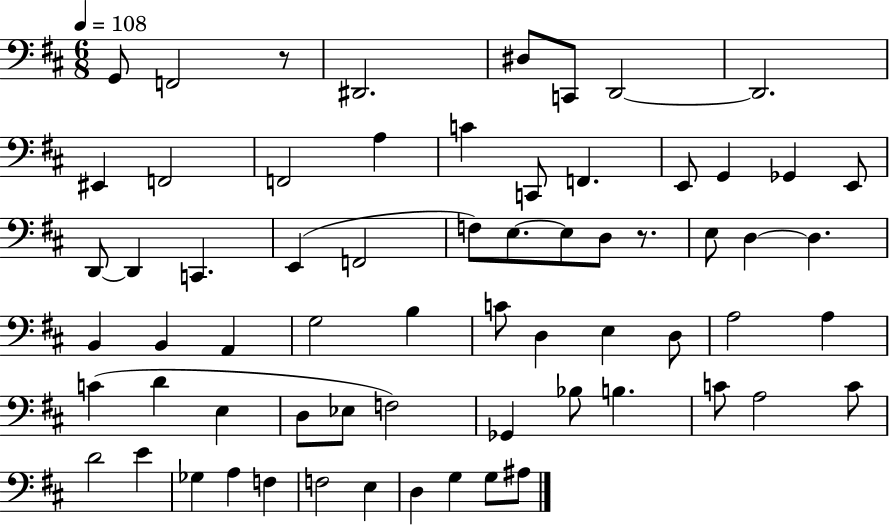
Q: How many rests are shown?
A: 2